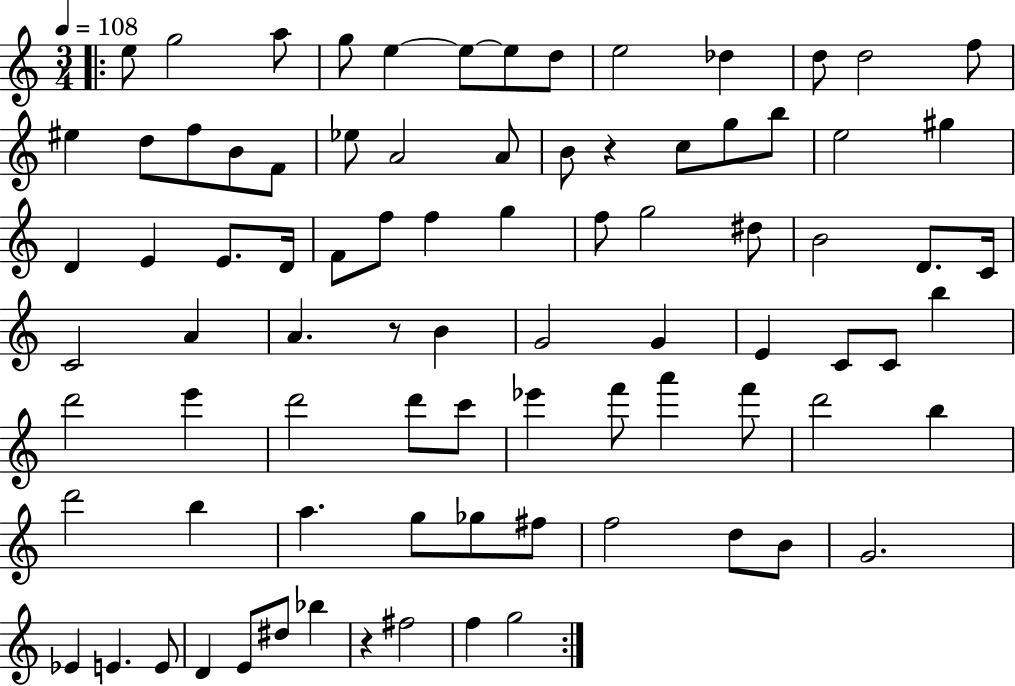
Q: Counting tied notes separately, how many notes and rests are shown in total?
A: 85